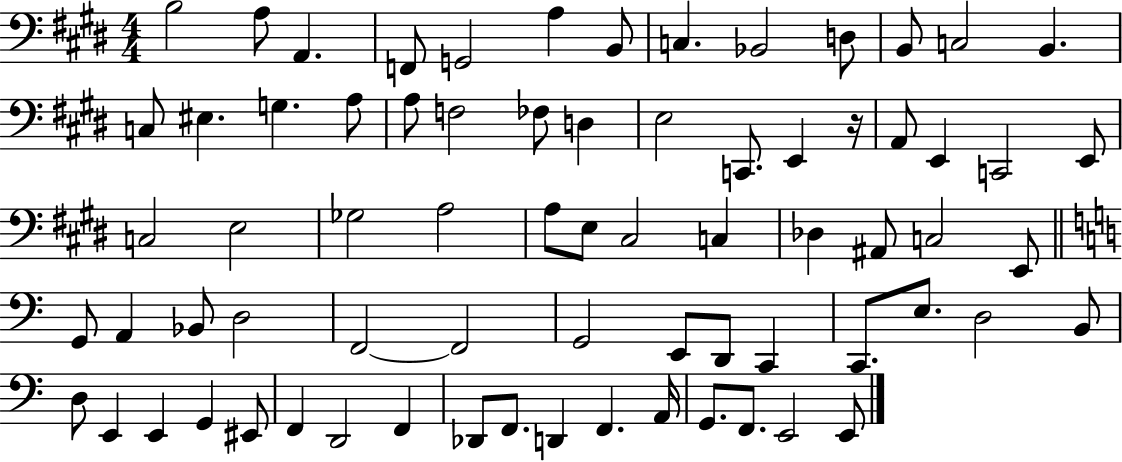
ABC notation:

X:1
T:
M:4/4
L:1/8
K:E clef=bass
B,4 A, A,,3 | =F,, =G,,4 A,2 B,, | =C,3 _B,,4 =D, | B,, =C,4 B,,3 |
=C, ^E,3 =G,3 A, | A, =F,4 _F, =D,2 | E,4 =C,,3/2 E,,2 z/2 | A,, E,,2 =C,,4 E,, |
=C,4 E,4 | _G,4 A,4 | A, E, C,4 =C,2 | _D,2 ^A,, =C,4 E,, ||
K:C clef=bass
G,, A,,2 _B,, D,4 | F,,4- F,,4 | G,,4 E,, D,, C,,2 | C,,3/2 E,3/2 D,4 B,, |
D, E,,2 E,,2 G,,2 ^E,, | F,,2 D,,4 F,,2 | _D,, F,,3/2 =D,,2 F,,3 A,,/2 | G,,3/2 F,,3/2 E,,4 E,, |]